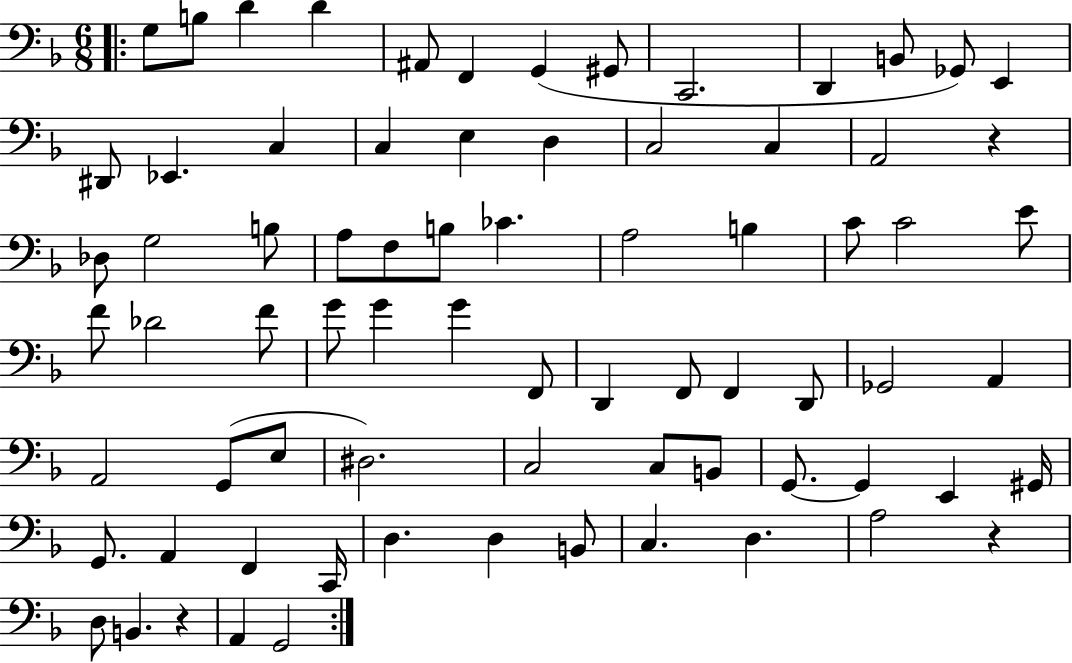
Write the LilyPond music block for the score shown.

{
  \clef bass
  \numericTimeSignature
  \time 6/8
  \key f \major
  \repeat volta 2 { \bar ".|:" g8 b8 d'4 d'4 | ais,8 f,4 g,4( gis,8 | c,2. | d,4 b,8 ges,8) e,4 | \break dis,8 ees,4. c4 | c4 e4 d4 | c2 c4 | a,2 r4 | \break des8 g2 b8 | a8 f8 b8 ces'4. | a2 b4 | c'8 c'2 e'8 | \break f'8 des'2 f'8 | g'8 g'4 g'4 f,8 | d,4 f,8 f,4 d,8 | ges,2 a,4 | \break a,2 g,8( e8 | dis2.) | c2 c8 b,8 | g,8.~ g,4 e,4 gis,16 | \break g,8. a,4 f,4 c,16 | d4. d4 b,8 | c4. d4. | a2 r4 | \break d8 b,4. r4 | a,4 g,2 | }
}